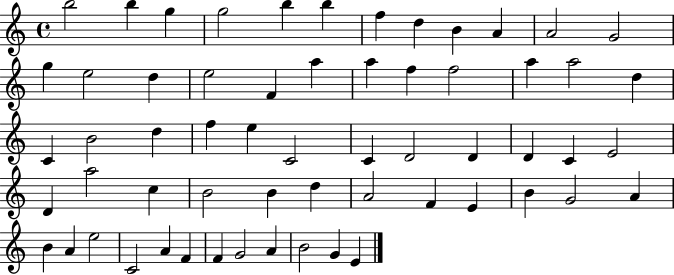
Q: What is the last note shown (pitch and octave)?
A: E4